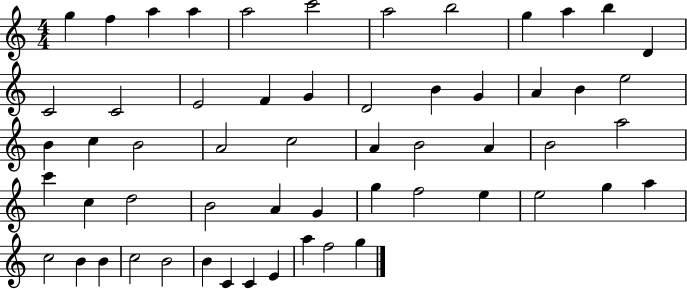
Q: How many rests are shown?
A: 0